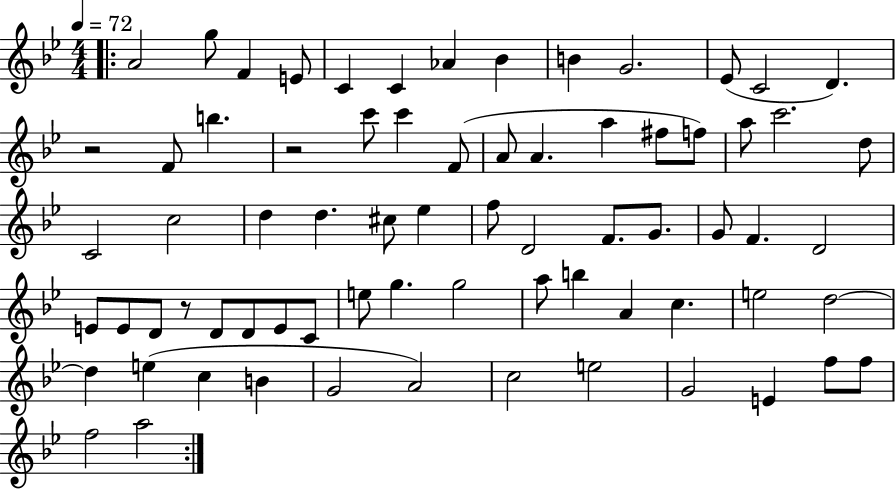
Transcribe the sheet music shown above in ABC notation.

X:1
T:
M:4/4
L:1/8
Q:1/4=72
K:Bb
|: A4 g F2 =E | C2 C2 _A2 B2 | =B2 G6 | (E C4 D3) |
z4 F =b3 | z4 c' c'2 (F | A A3 a2 ^f =f) | a c'6 d |
C4 c4 | d2 d3 ^c e2 | f D4 F3/2 G3/2 | G F3 D4 |
=E =E D z D D =E C | =e g3 g4 | a =b2 A2 c3 | =e4 d4- |
d2 (=e2 c2 =B2 | G4 A4) | c4 =e4 | G4 =E2 f f |
f4 a4 :|